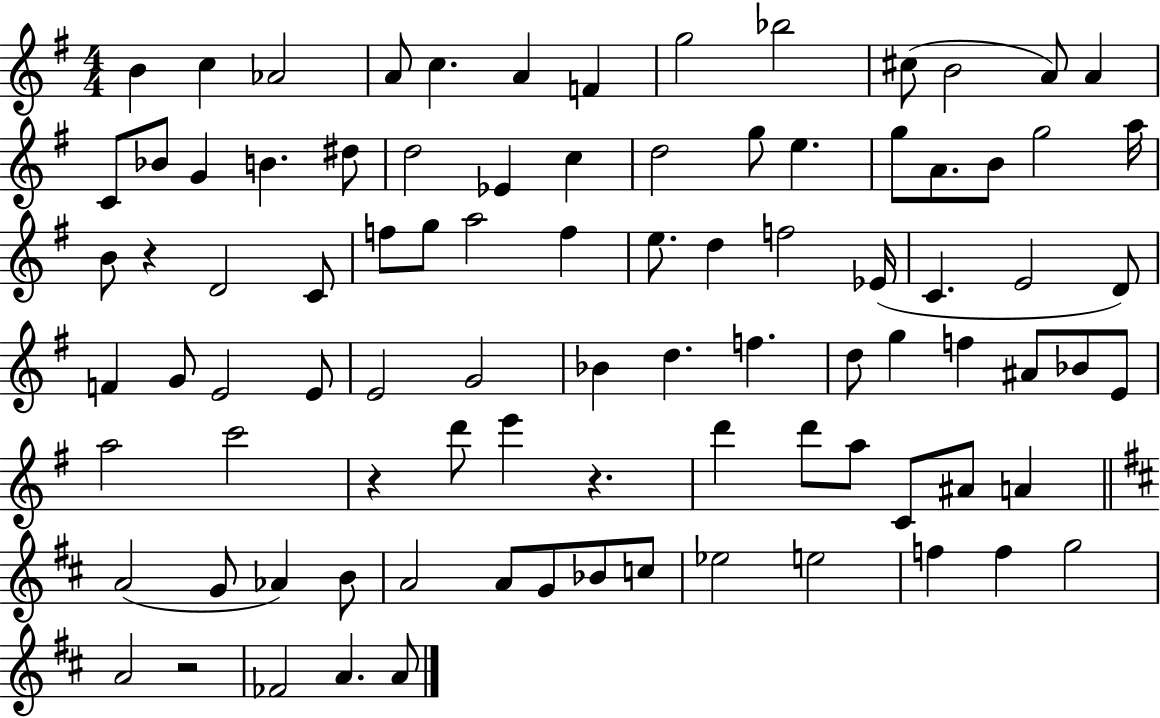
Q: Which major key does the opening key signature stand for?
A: G major